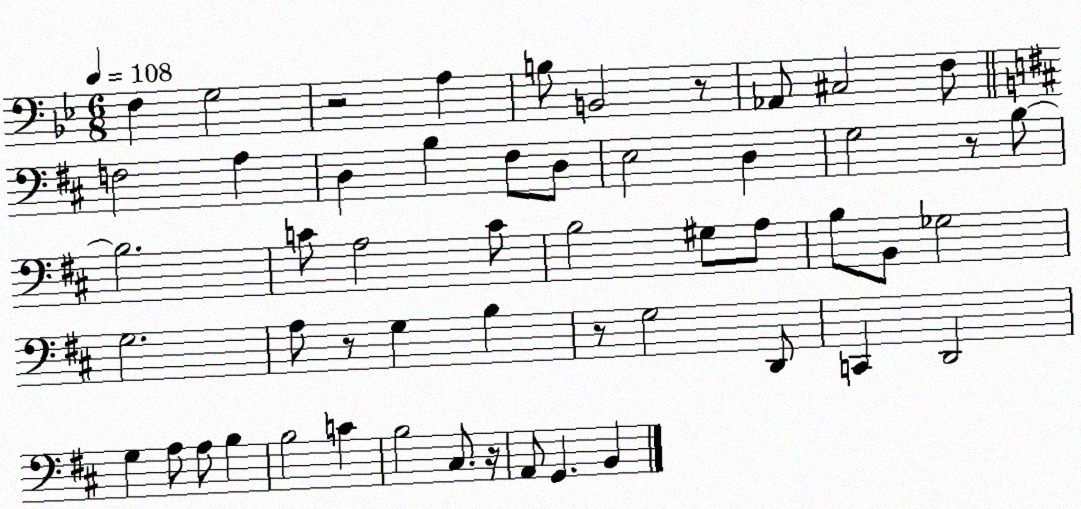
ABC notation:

X:1
T:
M:6/8
L:1/8
Q:1/4=108
K:Bb clef=bass
F,2 G,4 | z4 A,2 | =B, =B,,4 z | _A,, ^C,4 F, ||
K:D clef=bass
=F,4 A,2 | D,2 B,2 F, D, | E,4 D,2 | G,4 z B,- |
B,6 | =C A,4 =C | B,4 ^G, A, | B, B,, _G,4 |
G,6 | A, z G,2 B,2 | z G,4 D,, | =C,,2 D,,4 |
G,2 A, A, B,2 | B,4 =C2 | B,4 C,3/2 z/2 | A,, G,,3 B,,2 |]